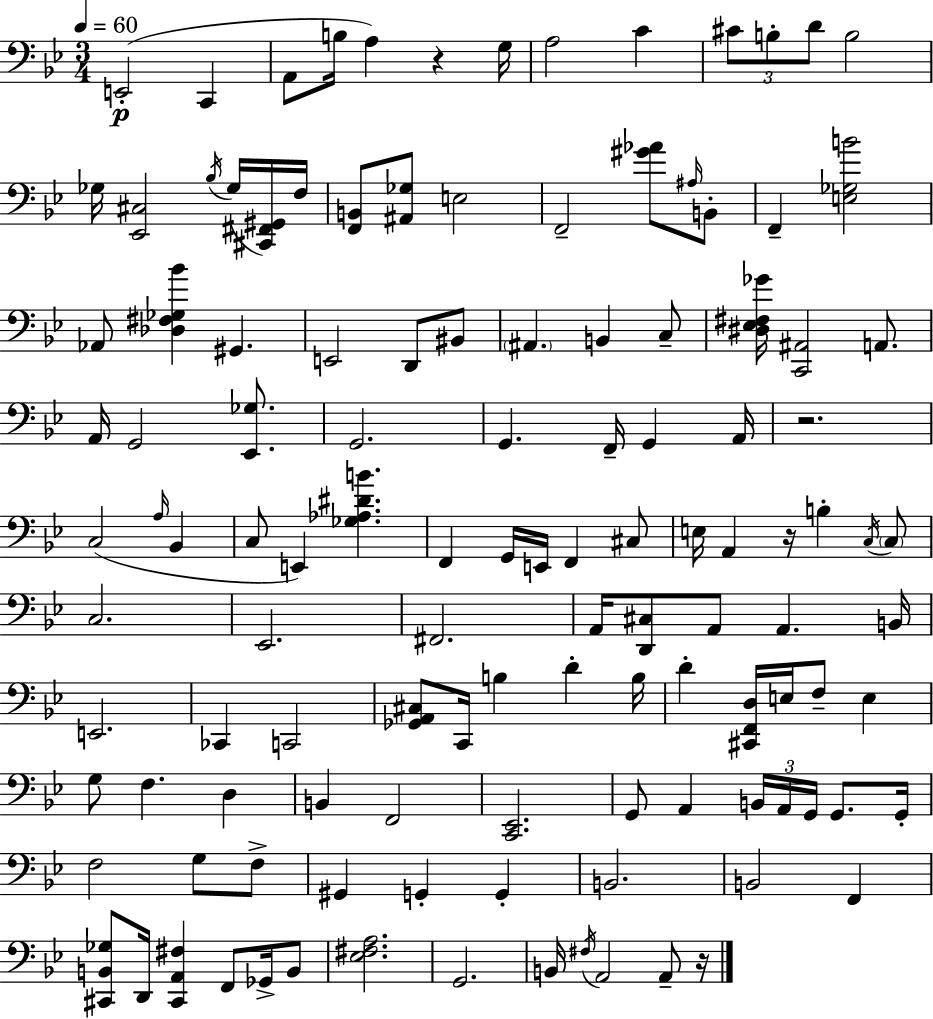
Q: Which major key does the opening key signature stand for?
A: Bb major